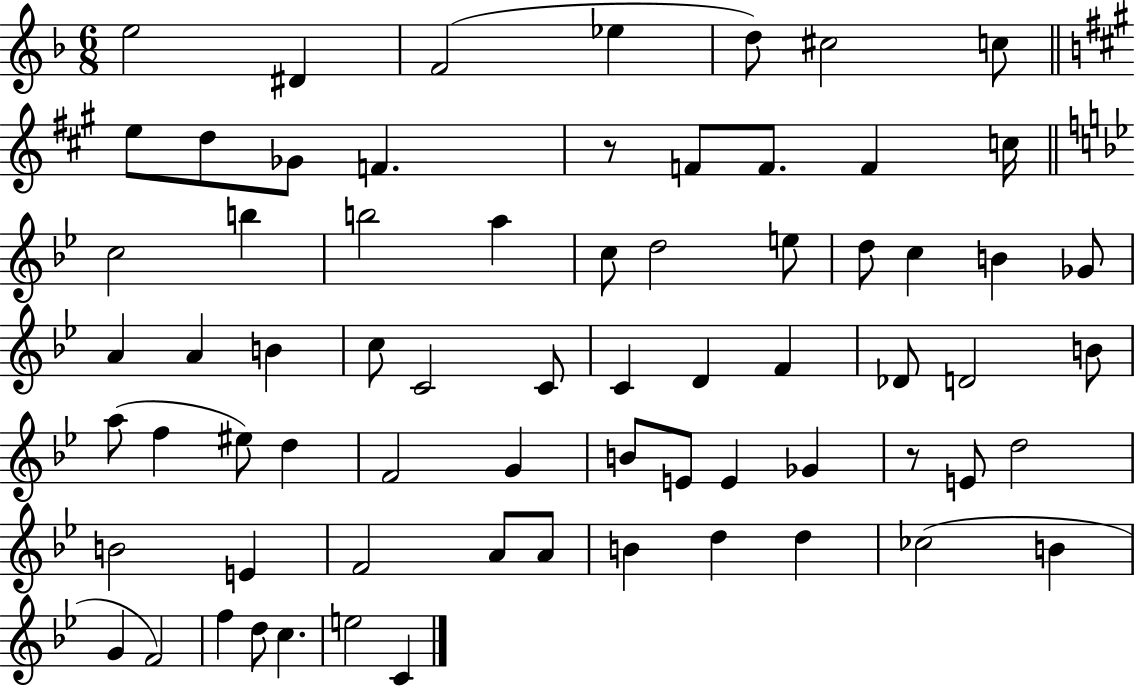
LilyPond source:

{
  \clef treble
  \numericTimeSignature
  \time 6/8
  \key f \major
  e''2 dis'4 | f'2( ees''4 | d''8) cis''2 c''8 | \bar "||" \break \key a \major e''8 d''8 ges'8 f'4. | r8 f'8 f'8. f'4 c''16 | \bar "||" \break \key bes \major c''2 b''4 | b''2 a''4 | c''8 d''2 e''8 | d''8 c''4 b'4 ges'8 | \break a'4 a'4 b'4 | c''8 c'2 c'8 | c'4 d'4 f'4 | des'8 d'2 b'8 | \break a''8( f''4 eis''8) d''4 | f'2 g'4 | b'8 e'8 e'4 ges'4 | r8 e'8 d''2 | \break b'2 e'4 | f'2 a'8 a'8 | b'4 d''4 d''4 | ces''2( b'4 | \break g'4 f'2) | f''4 d''8 c''4. | e''2 c'4 | \bar "|."
}